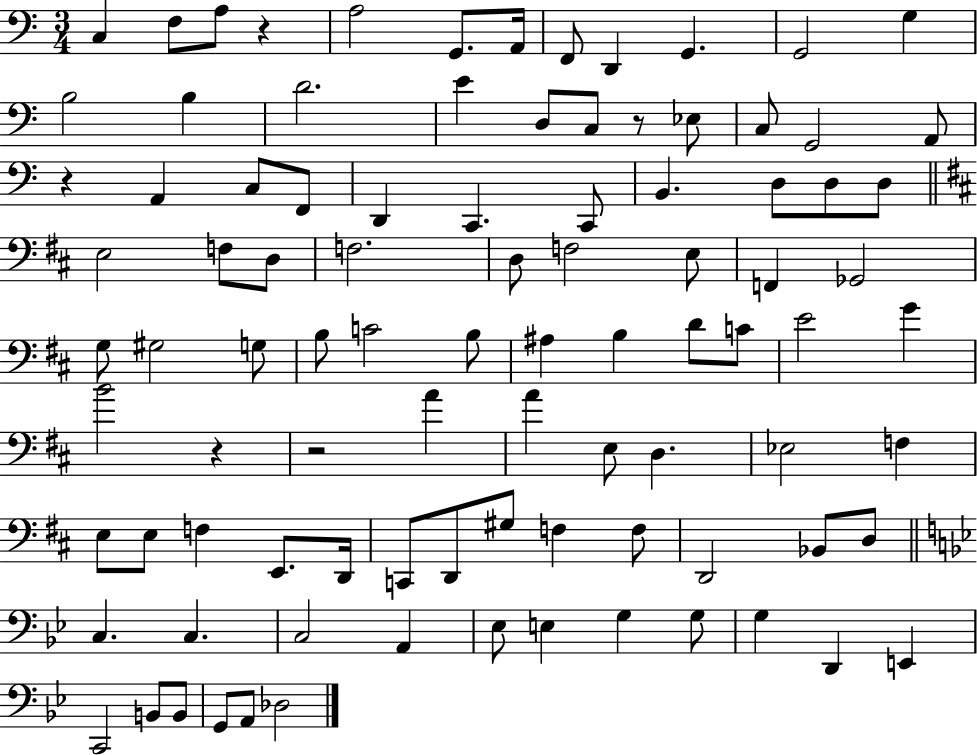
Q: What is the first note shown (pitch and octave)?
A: C3